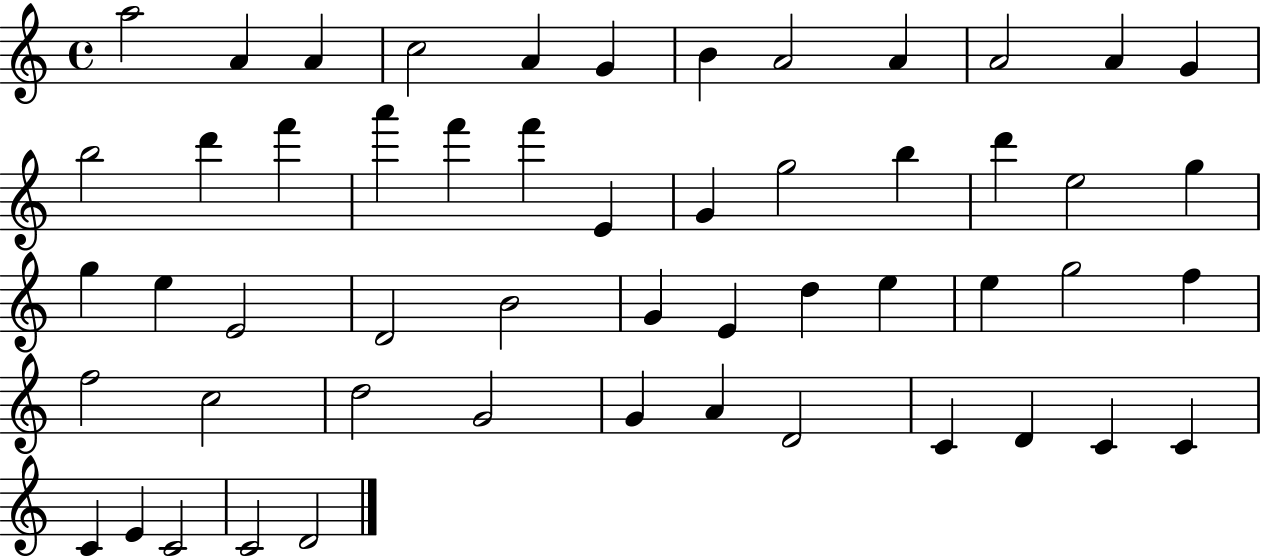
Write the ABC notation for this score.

X:1
T:
M:C
L:1/8
K:C
a4 A2 A2 | c4 A2 G2 | B2 A4 A2 | A4 A2 G2 |
b4 d'2 f'2 | a'2 f'2 f'2 E2 | G2 g4 b2 | d'2 e4 g2 |
g2 e2 E4 | D4 B4 | G2 E2 d2 e2 | e2 g4 f2 |
f4 c4 | d4 G4 | G2 A2 D4 | C2 D2 C2 C2 |
C2 E2 C4 | C4 D4 |]